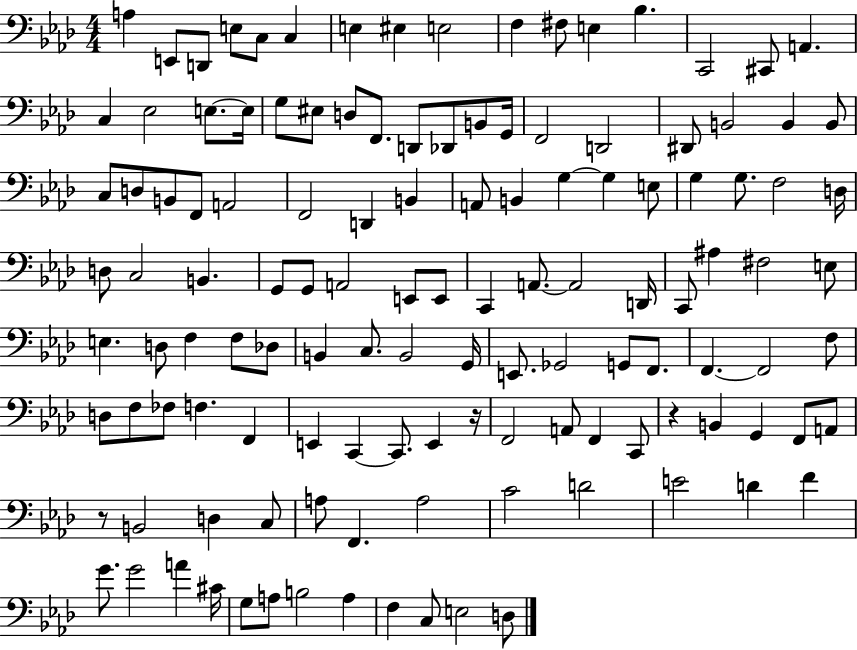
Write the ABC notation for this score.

X:1
T:
M:4/4
L:1/8
K:Ab clef=bass
=A,2 =E,, =D,, =E, C, C,2 | =E,2 ^E,2 =E,4 | F,2 ^F, =E,2 B,3 | C,,4 ^C,, =A,,3 |
C,2 E,4 =E,3/2- =E,/2 | G, ^E, =D, F,,3/2 =D,, _D,, =B,, G,,/2 | F,,4 =D,,4 | ^D,, =B,,4 =B,,2 =B,, |
C, =D, =B,, F,, =A,,4 | F,,4 =D,,2 =B,,2 | =A,, =B,,2 G,2- G,2 =E, | G,2 G,3/2 F,4 =D,/2 |
=D, C,4 =B,,3 | G,, G,, =A,,4 =E,, =E,, | C,,2 =A,,3/2- =A,,4 =D,,/2 | C,, ^A,2 ^F,4 =E, |
=E,3 =D, F,2 F, _D, | =B,,2 C,3/2 =B,,4 G,,/2 | =E,,3/2 _G,,4 =G,, F,,3/2 | F,,3- F,,4 F, |
=D, F, _F, =F,3 =F,,2 | =E,,2 C,,2- C,,3/2 =E,,2 z/2 | F,,4 =A,, F,,2 C,, | z2 =B,,2 G,,2 F,, =A,, |
z =B,,4 =D,2 C, | =A, F,,3 =A,4 | C4 =D4 | =E4 =D2 F2 |
G3/2 G4 =A2 ^C/2 | G, =A, =B,4 =A,2 | F,2 C, =E,4 =D, |]